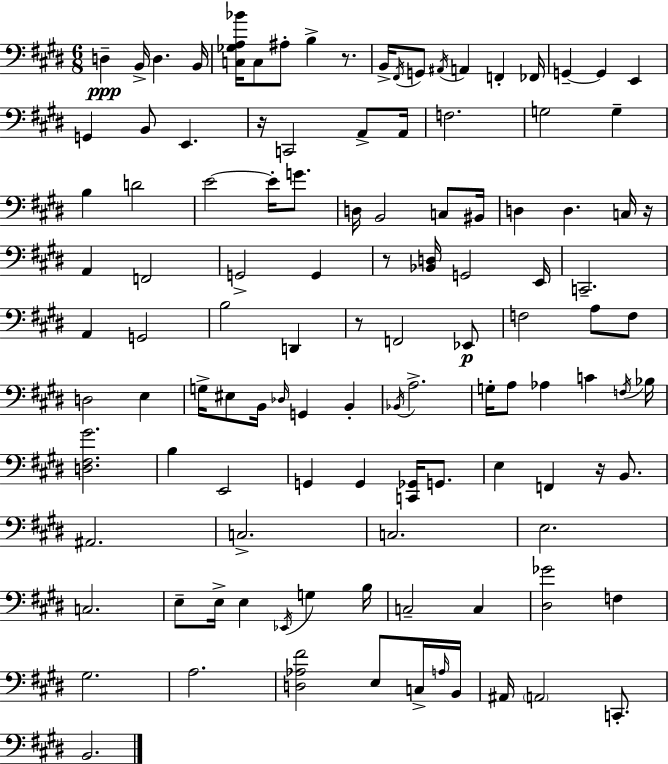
D3/q B2/s D3/q. B2/s [C3,Gb3,A3,Bb4]/s C3/e A#3/e B3/q R/e. B2/s {F#2/s} G2/e {A#2/s} A2/q F2/q Fb2/s G2/q G2/q E2/q G2/q B2/e E2/q. R/s C2/h A2/e A2/s F3/h. G3/h G3/q B3/q D4/h E4/h E4/s G4/e. D3/s B2/h C3/e B#2/s D3/q D3/q. C3/s R/s A2/q F2/h G2/h G2/q R/e [Bb2,D3]/s G2/h E2/s C2/h. A2/q G2/h B3/h D2/q R/e F2/h Eb2/e F3/h A3/e F3/e D3/h E3/q G3/s E#3/e B2/s {Db3/s} G2/q B2/q {Bb2/s} A3/h. G3/s A3/e Ab3/q C4/q {F3/s} Bb3/s [D3,F#3,G#4]/h. B3/q E2/h G2/q G2/q [C2,Gb2]/s G2/e. E3/q F2/q R/s B2/e. A#2/h. C3/h. C3/h. E3/h. C3/h. E3/e E3/s E3/q {Eb2/s} G3/q B3/s C3/h C3/q [D#3,Gb4]/h F3/q G#3/h. A3/h. [D3,Ab3,F#4]/h E3/e C3/s {A3/s} B2/s A#2/s A2/h C2/e. B2/h.